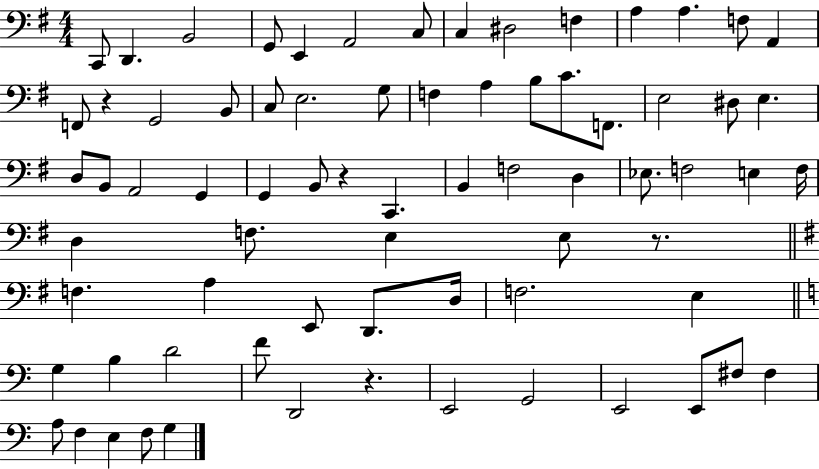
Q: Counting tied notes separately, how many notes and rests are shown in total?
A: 73